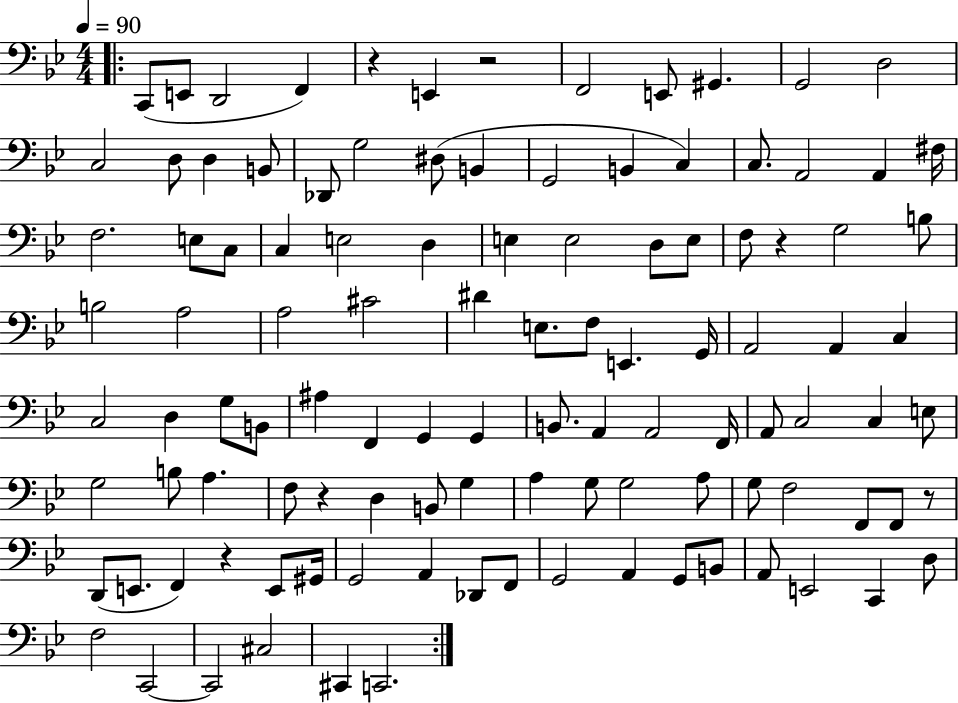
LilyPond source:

{
  \clef bass
  \numericTimeSignature
  \time 4/4
  \key bes \major
  \tempo 4 = 90
  \repeat volta 2 { \bar ".|:" c,8( e,8 d,2 f,4) | r4 e,4 r2 | f,2 e,8 gis,4. | g,2 d2 | \break c2 d8 d4 b,8 | des,8 g2 dis8( b,4 | g,2 b,4 c4) | c8. a,2 a,4 fis16 | \break f2. e8 c8 | c4 e2 d4 | e4 e2 d8 e8 | f8 r4 g2 b8 | \break b2 a2 | a2 cis'2 | dis'4 e8. f8 e,4. g,16 | a,2 a,4 c4 | \break c2 d4 g8 b,8 | ais4 f,4 g,4 g,4 | b,8. a,4 a,2 f,16 | a,8 c2 c4 e8 | \break g2 b8 a4. | f8 r4 d4 b,8 g4 | a4 g8 g2 a8 | g8 f2 f,8 f,8 r8 | \break d,8( e,8. f,4) r4 e,8 gis,16 | g,2 a,4 des,8 f,8 | g,2 a,4 g,8 b,8 | a,8 e,2 c,4 d8 | \break f2 c,2~ | c,2 cis2 | cis,4 c,2. | }
}